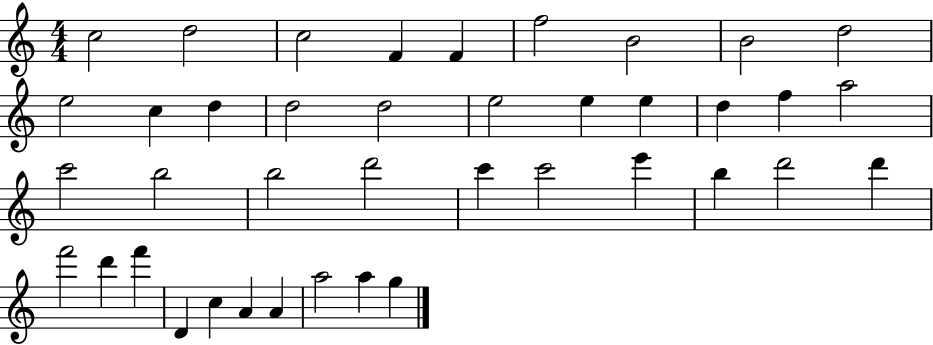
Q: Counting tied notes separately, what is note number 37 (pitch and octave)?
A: A4